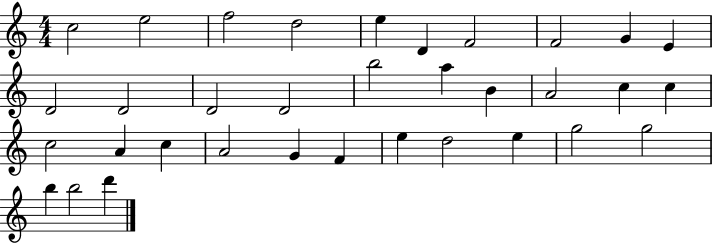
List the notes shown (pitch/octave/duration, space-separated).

C5/h E5/h F5/h D5/h E5/q D4/q F4/h F4/h G4/q E4/q D4/h D4/h D4/h D4/h B5/h A5/q B4/q A4/h C5/q C5/q C5/h A4/q C5/q A4/h G4/q F4/q E5/q D5/h E5/q G5/h G5/h B5/q B5/h D6/q